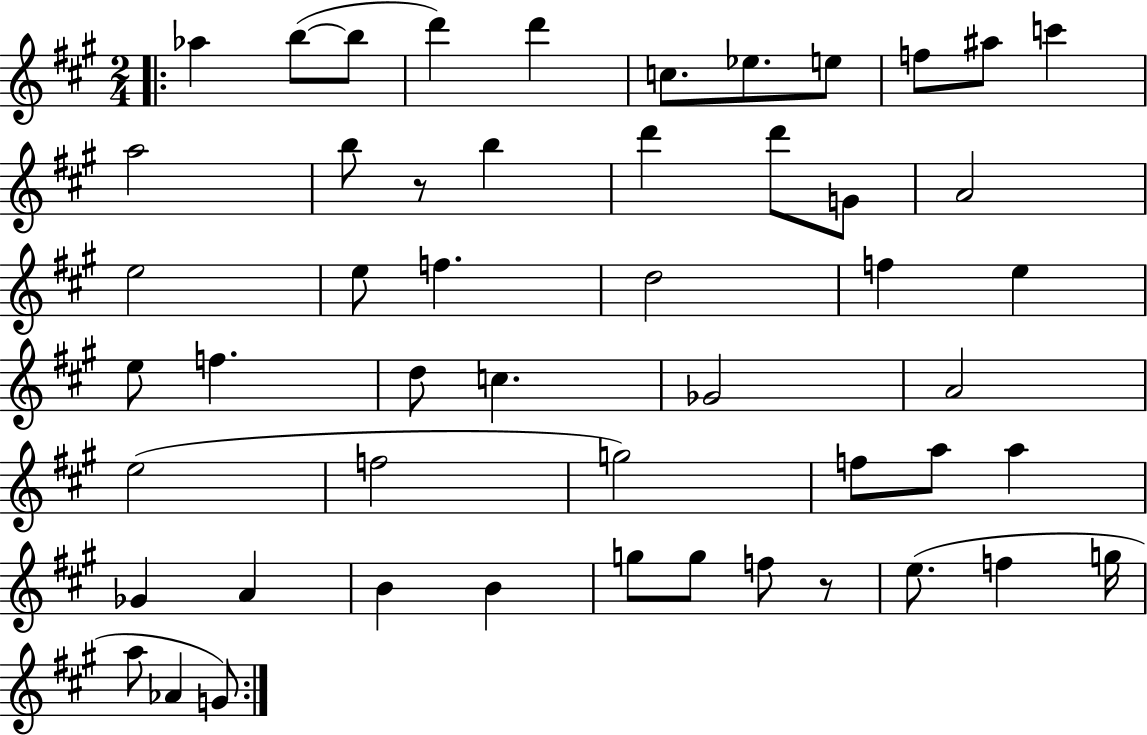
{
  \clef treble
  \numericTimeSignature
  \time 2/4
  \key a \major
  \repeat volta 2 { \bar ".|:" aes''4 b''8~( b''8 | d'''4) d'''4 | c''8. ees''8. e''8 | f''8 ais''8 c'''4 | \break a''2 | b''8 r8 b''4 | d'''4 d'''8 g'8 | a'2 | \break e''2 | e''8 f''4. | d''2 | f''4 e''4 | \break e''8 f''4. | d''8 c''4. | ges'2 | a'2 | \break e''2( | f''2 | g''2) | f''8 a''8 a''4 | \break ges'4 a'4 | b'4 b'4 | g''8 g''8 f''8 r8 | e''8.( f''4 g''16 | \break a''8 aes'4 g'8) | }
}